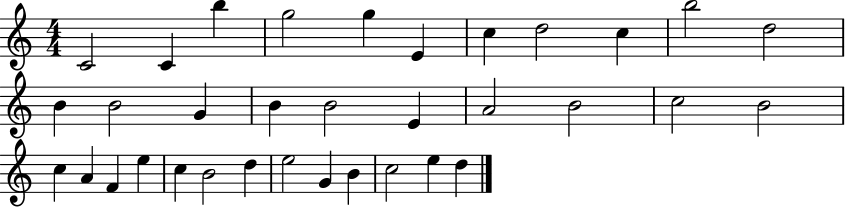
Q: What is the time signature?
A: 4/4